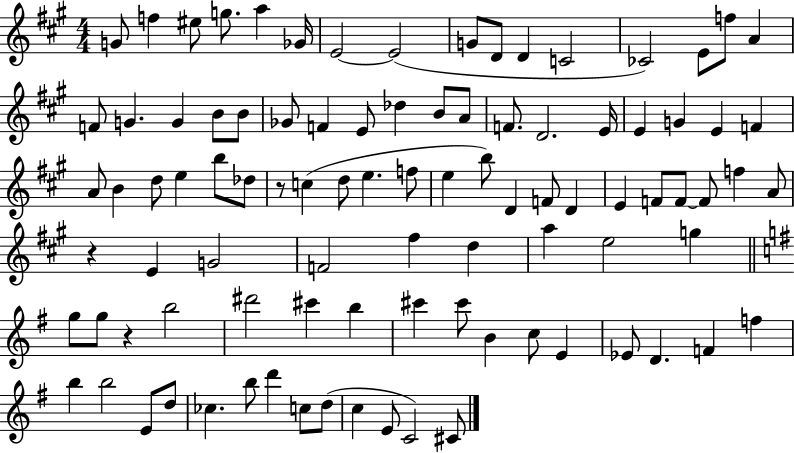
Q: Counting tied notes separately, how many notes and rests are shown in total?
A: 94